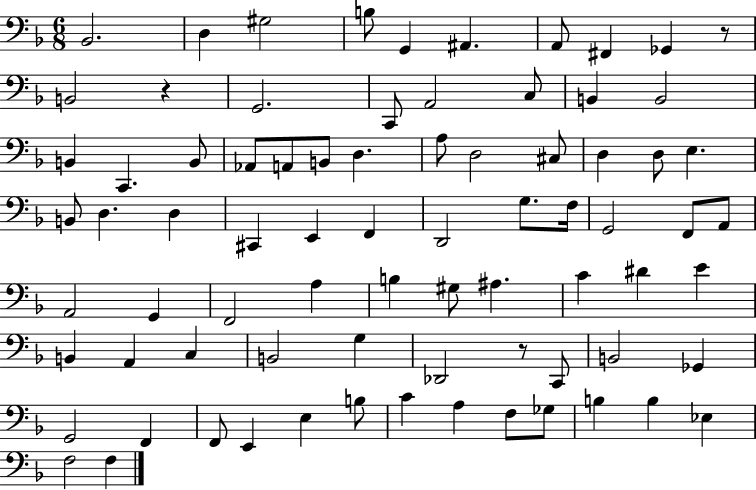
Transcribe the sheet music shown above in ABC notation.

X:1
T:
M:6/8
L:1/8
K:F clef=bass
B,,6 | D,2 ^G,4 | =B, G,,2 ^A,,3 | A,, ^F,,2 _G,,2 z |
=B,,4 z2 | G,,6 | C,, A,,4 C, | =B,,2 =B,,4 |
=B,,2 C,,3 =B,, | _A,, =A,, =B,, D,3 | A, D,4 ^C, | D,2 D, E,3 |
=B,, D,3 D,2 | ^C,,2 E,,2 F,,2 | D,,4 G,3/2 F,/2 | G,,4 F,, A,, |
A,,4 G,,2 | F,,4 A,2 | =B,2 ^G, ^A,3 | C2 ^D2 E2 |
=B,,2 A,,2 C,2 | =B,,4 G,2 | _D,,4 z C,, | =B,,4 _G,,2 |
G,,4 F,,2 | F,, E,,2 E,2 =B, | C2 A,2 F, _G, | =B,2 =B,2 _E,2 |
F,4 F,2 |]